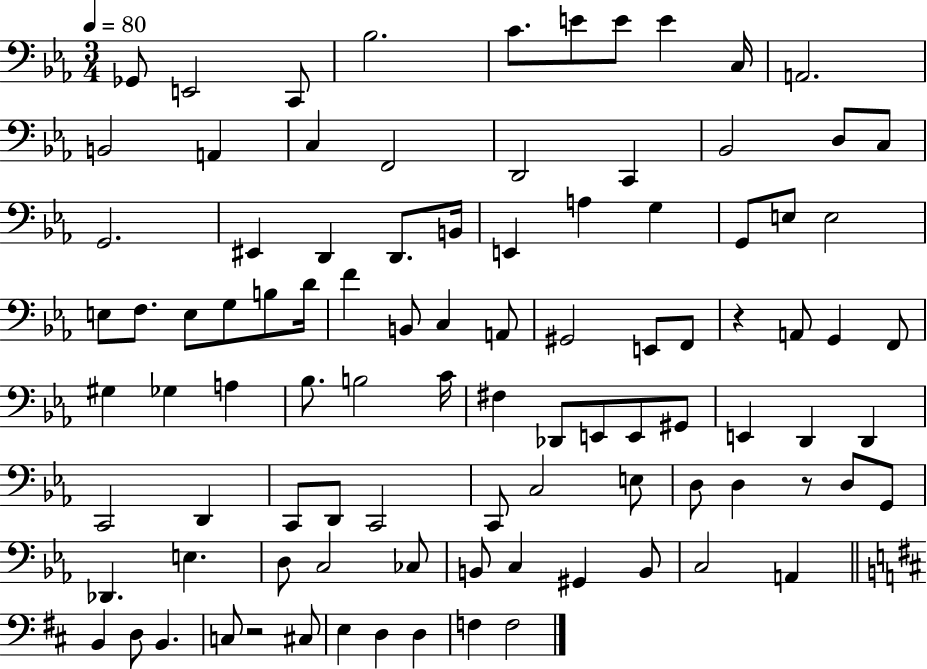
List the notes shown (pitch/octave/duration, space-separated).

Gb2/e E2/h C2/e Bb3/h. C4/e. E4/e E4/e E4/q C3/s A2/h. B2/h A2/q C3/q F2/h D2/h C2/q Bb2/h D3/e C3/e G2/h. E#2/q D2/q D2/e. B2/s E2/q A3/q G3/q G2/e E3/e E3/h E3/e F3/e. E3/e G3/e B3/e D4/s F4/q B2/e C3/q A2/e G#2/h E2/e F2/e R/q A2/e G2/q F2/e G#3/q Gb3/q A3/q Bb3/e. B3/h C4/s F#3/q Db2/e E2/e E2/e G#2/e E2/q D2/q D2/q C2/h D2/q C2/e D2/e C2/h C2/e C3/h E3/e D3/e D3/q R/e D3/e G2/e Db2/q. E3/q. D3/e C3/h Cb3/e B2/e C3/q G#2/q B2/e C3/h A2/q B2/q D3/e B2/q. C3/e R/h C#3/e E3/q D3/q D3/q F3/q F3/h